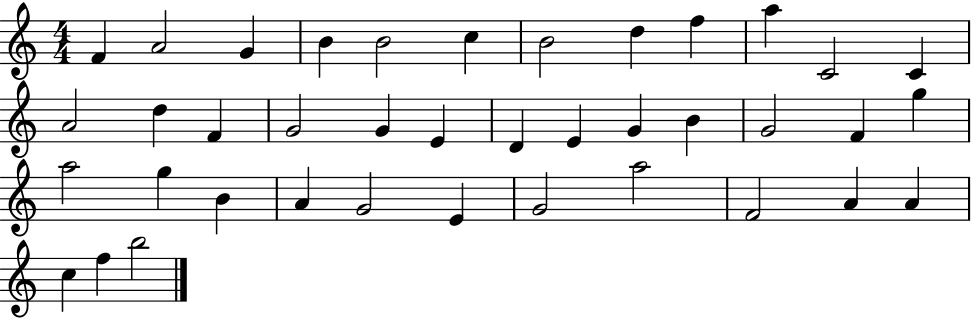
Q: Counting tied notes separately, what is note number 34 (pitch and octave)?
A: F4